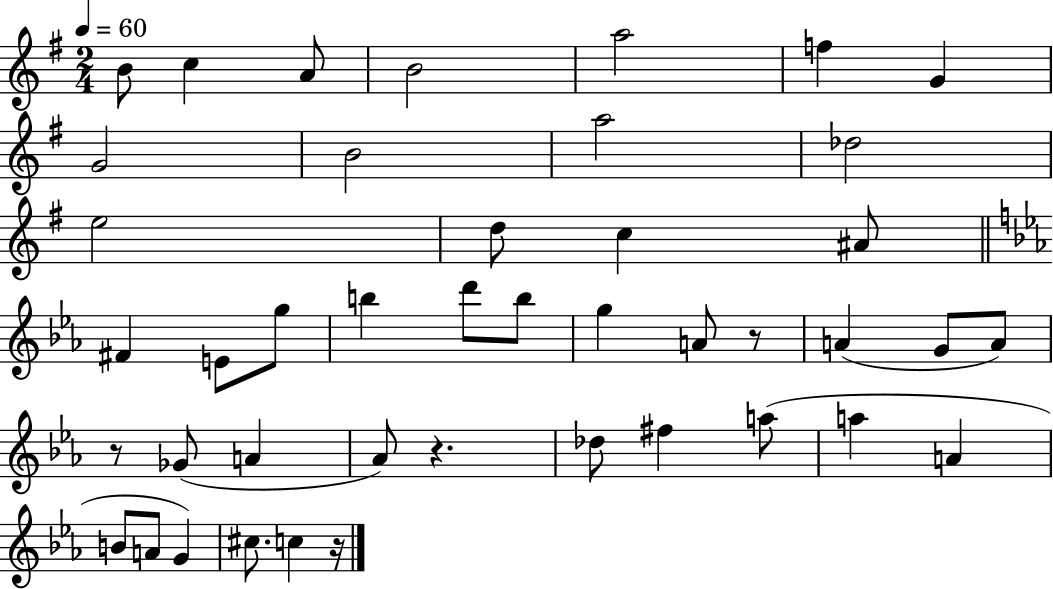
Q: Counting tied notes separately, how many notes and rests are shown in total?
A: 43